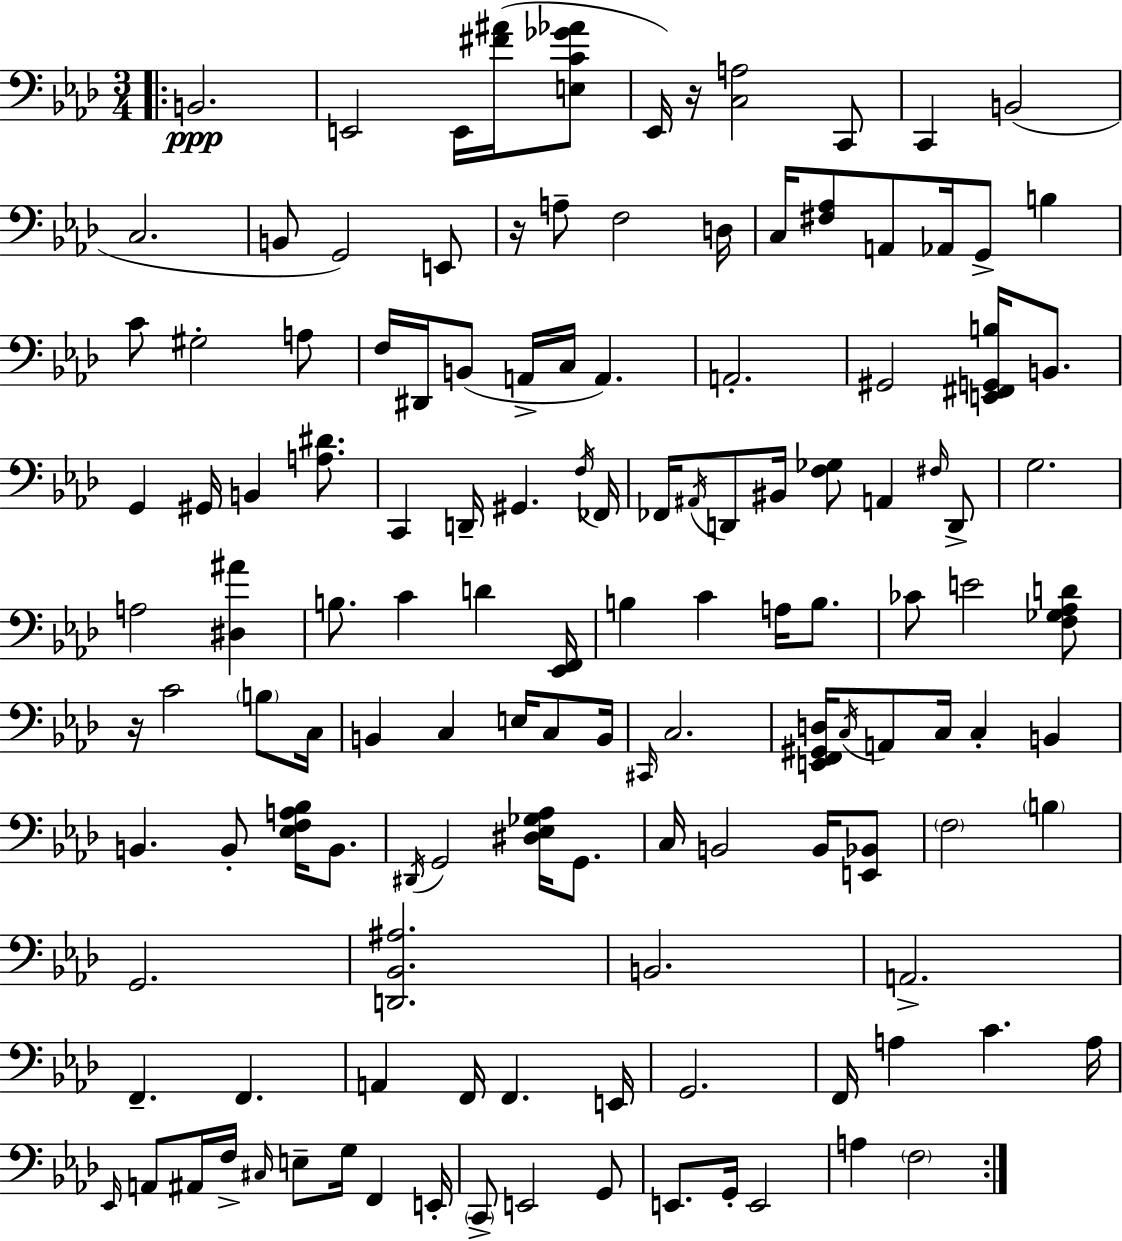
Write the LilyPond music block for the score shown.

{
  \clef bass
  \numericTimeSignature
  \time 3/4
  \key f \minor
  \repeat volta 2 { \bar ".|:" b,2.\ppp | e,2 e,16 <fis' ais'>16( <e c' ges' aes'>8 | ees,16) r16 <c a>2 c,8 | c,4 b,2( | \break c2. | b,8 g,2) e,8 | r16 a8-- f2 d16 | c16 <fis aes>8 a,8 aes,16 g,8-> b4 | \break c'8 gis2-. a8 | f16 dis,16 b,8( a,16-> c16 a,4.) | a,2.-. | gis,2 <e, fis, g, b>16 b,8. | \break g,4 gis,16 b,4 <a dis'>8. | c,4 d,16-- gis,4. \acciaccatura { f16 } fes,16 | fes,16 \acciaccatura { ais,16 } d,8 bis,16 <f ges>8 a,4 \grace { fis16 } d,8-> | g2. | \break a2 <dis ais'>4 | b8. c'4 d'4 <ees, f,>16 | b4 c'4 a16 b8. | ces'8 e'2 <f ges aes d'>8 | \break r16 c'2 \parenthesize b8 c16 | b,4 c4 e16 c8 b,16 | \grace { cis,16 } c2. | <e, f, gis, d>16 \acciaccatura { c16 } a,8 c16 c4-. b,4 | \break b,4. b,8-. <ees f a bes>16 b,8. | \acciaccatura { dis,16 } g,2 <dis ees ges aes>16 g,8. | c16 b,2 b,16 <e, bes,>8 | \parenthesize f2 \parenthesize b4 | \break g,2. | <d, bes, ais>2. | b,2. | a,2.-> | \break f,4.-- f,4. | a,4 f,16 f,4. e,16 | g,2. | f,16 a4 c'4. a16 | \break \grace { ees,16 } a,8 ais,16 f16-> \grace { cis16 } e8-- g16 f,4 e,16-. | \parenthesize c,8-> e,2 g,8 | e,8. g,16-. e,2 | a4 \parenthesize f2 | \break }
}